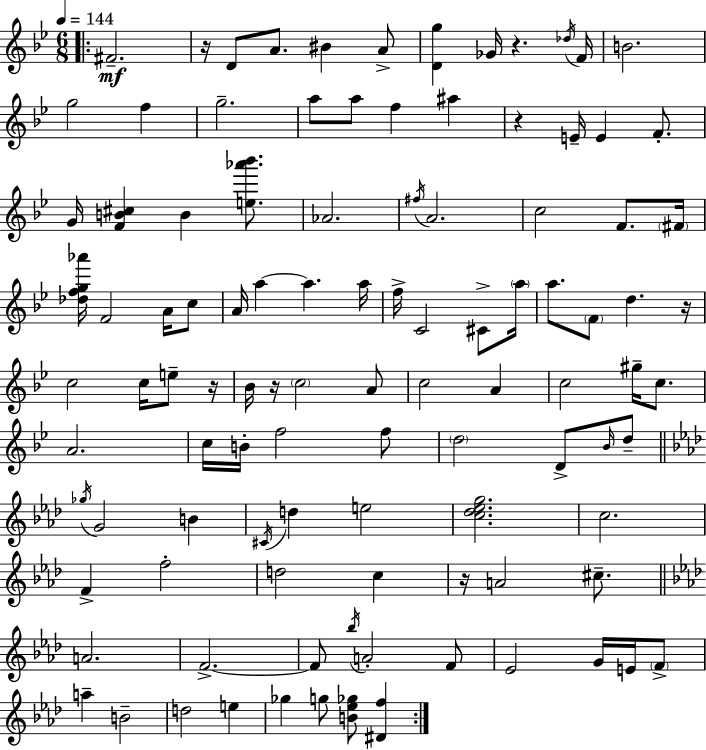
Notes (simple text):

F#4/h. R/s D4/e A4/e. B#4/q A4/e [D4,G5]/q Gb4/s R/q. {Db5/s} F4/s B4/h. G5/h F5/q G5/h. A5/e A5/e F5/q A#5/q R/q E4/s E4/q F4/e. G4/s [F4,B4,C#5]/q B4/q [E5,Ab6,Bb6]/e. Ab4/h. {F#5/s} A4/h. C5/h F4/e. F#4/s [Db5,F5,G5,Ab6]/s F4/h A4/s C5/e A4/s A5/q A5/q. A5/s F5/s C4/h C#4/e A5/s A5/e. F4/e D5/q. R/s C5/h C5/s E5/e R/s Bb4/s R/s C5/h A4/e C5/h A4/q C5/h G#5/s C5/e. A4/h. C5/s B4/s F5/h F5/e D5/h D4/e {Bb4/s} D5/e {Gb5/s} G4/h B4/q {C#4/s} D5/q E5/h [C5,Db5,Eb5,G5]/h. C5/h. F4/q F5/h D5/h C5/q R/s A4/h C#5/e. A4/h. F4/h. F4/e {Bb5/s} A4/h F4/e Eb4/h G4/s E4/s F4/e A5/q B4/h D5/h E5/q Gb5/q G5/e [B4,Eb5,Gb5]/e [D#4,F5]/q